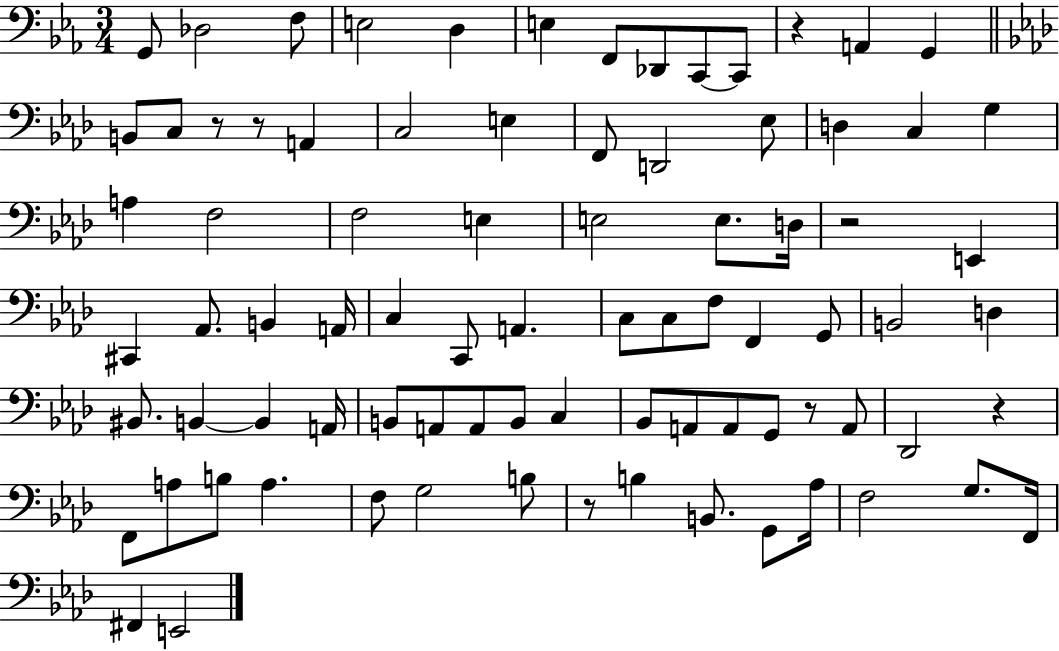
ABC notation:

X:1
T:
M:3/4
L:1/8
K:Eb clef=bass
G,, _D,4 F, | =E,4 D,2 | =E,2 F,, _D,, C,,- C,, | z2 =A,,2 G,,2 ||
K:Fm clef=bass
=B,, C, z z =A,,2 | C,4 =E,2 | F,, =D,,4 E, | =D,2 C,2 G,2 |
=A,2 F,4 | F,4 =E,2 | =E,4 =E,3/2 =D,/2 | z4 =E,,2 |
^C,,2 A,,3/2 =B,,2 =A,,/2 | C,2 C,, =A,,3 | C, C, F, F,,2 G,, | =B,,4 =D,2 |
^B,,3/2 =B,,2- =B,,2 =A,,/2 | =B,, =A,, =A,, =B,, C,2 | B,, =A,, =A,, G,, z =A,, | D,,4 z2 |
F,, =A, =B, =A,3 | F, G,4 =B, | z =B,2 =B,,3/2 G,, A,/2 | F,4 G,3/2 F,,/2 |
^F,,2 =E,,4 |]